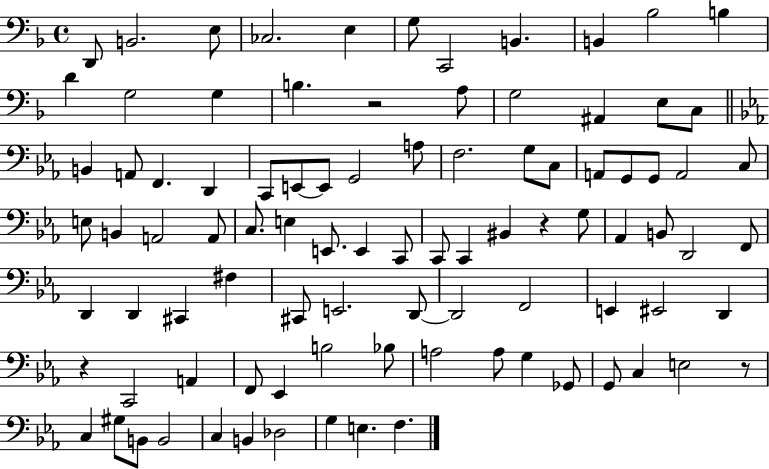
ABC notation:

X:1
T:
M:C
L:1/8
K:F clef=bass
D,, =B,,6 E, | _C,6 E,2 | G, C,,4 =B,,3 | =B,,2 _B,4 =B,2 |
D2 G,4 G,2 | =B,3 z4 A, | G,4 ^A,,2 E, C, ||
K:Cm clef=bass
=B,,2 =A,, F,,3 D,,2 | C,, =E,,- =E,, G,,4 =A, | F,6 G, C, | =A,, G,, G,, =A,,4 C, |
=E, =B,,2 =A,,4 =A,, | C,3/2 =E,2 =E,,3/2 =E,,2 C,, | C,, C,,2 ^B,,2 z2 G, | A,,2 =B,, D,,4 F,, |
D,,2 D,,2 ^C,,2 ^F,2 | ^C,, =E,,6 D,,- | D,,4 F,,4 | =E,,2 ^E,,4 D,,2 |
z2 C,,4 =A,,2 | F,, E,,2 =B,4 _B, | =A,4 =A, G,2 _G,, | G,, C,2 =E,4 z |
C,2 ^G, =B,, =B,,4 | C,2 =B,,2 _D,4 | G,2 =E,3 F,3 |]